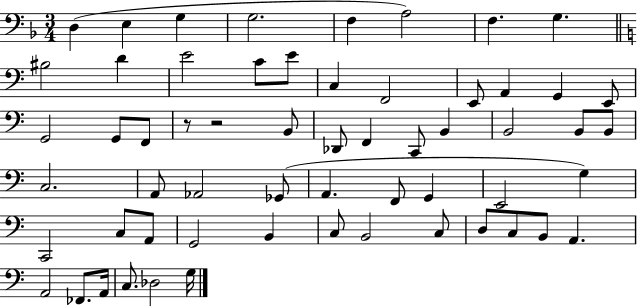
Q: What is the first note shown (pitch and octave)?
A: D3